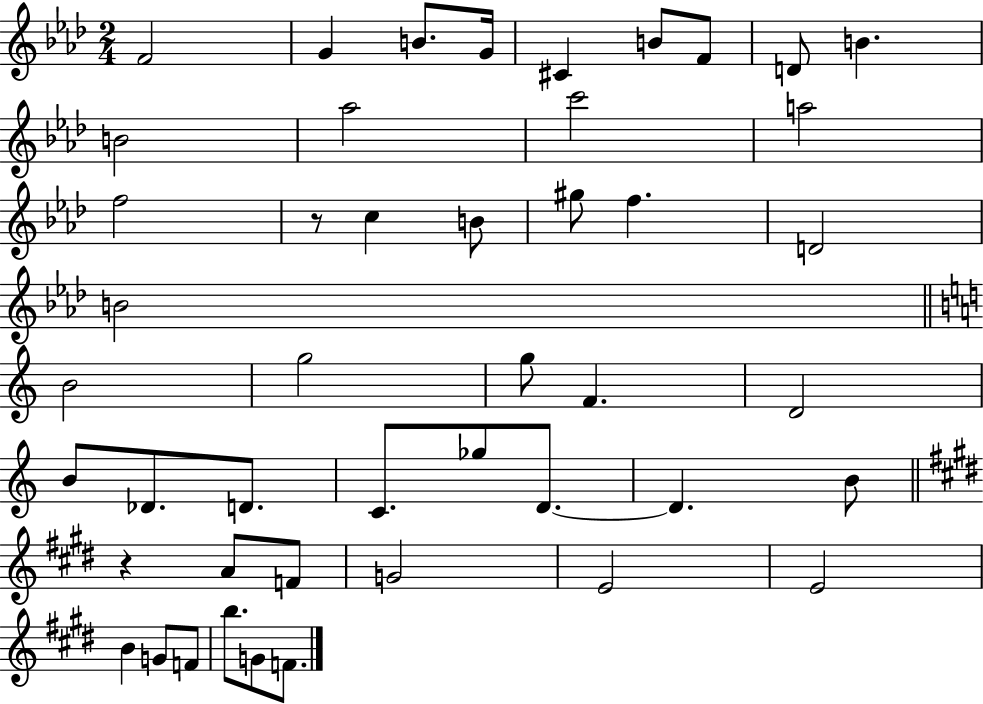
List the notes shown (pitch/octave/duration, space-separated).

F4/h G4/q B4/e. G4/s C#4/q B4/e F4/e D4/e B4/q. B4/h Ab5/h C6/h A5/h F5/h R/e C5/q B4/e G#5/e F5/q. D4/h B4/h B4/h G5/h G5/e F4/q. D4/h B4/e Db4/e. D4/e. C4/e. Gb5/e D4/e. D4/q. B4/e R/q A4/e F4/e G4/h E4/h E4/h B4/q G4/e F4/e B5/e. G4/e F4/e.